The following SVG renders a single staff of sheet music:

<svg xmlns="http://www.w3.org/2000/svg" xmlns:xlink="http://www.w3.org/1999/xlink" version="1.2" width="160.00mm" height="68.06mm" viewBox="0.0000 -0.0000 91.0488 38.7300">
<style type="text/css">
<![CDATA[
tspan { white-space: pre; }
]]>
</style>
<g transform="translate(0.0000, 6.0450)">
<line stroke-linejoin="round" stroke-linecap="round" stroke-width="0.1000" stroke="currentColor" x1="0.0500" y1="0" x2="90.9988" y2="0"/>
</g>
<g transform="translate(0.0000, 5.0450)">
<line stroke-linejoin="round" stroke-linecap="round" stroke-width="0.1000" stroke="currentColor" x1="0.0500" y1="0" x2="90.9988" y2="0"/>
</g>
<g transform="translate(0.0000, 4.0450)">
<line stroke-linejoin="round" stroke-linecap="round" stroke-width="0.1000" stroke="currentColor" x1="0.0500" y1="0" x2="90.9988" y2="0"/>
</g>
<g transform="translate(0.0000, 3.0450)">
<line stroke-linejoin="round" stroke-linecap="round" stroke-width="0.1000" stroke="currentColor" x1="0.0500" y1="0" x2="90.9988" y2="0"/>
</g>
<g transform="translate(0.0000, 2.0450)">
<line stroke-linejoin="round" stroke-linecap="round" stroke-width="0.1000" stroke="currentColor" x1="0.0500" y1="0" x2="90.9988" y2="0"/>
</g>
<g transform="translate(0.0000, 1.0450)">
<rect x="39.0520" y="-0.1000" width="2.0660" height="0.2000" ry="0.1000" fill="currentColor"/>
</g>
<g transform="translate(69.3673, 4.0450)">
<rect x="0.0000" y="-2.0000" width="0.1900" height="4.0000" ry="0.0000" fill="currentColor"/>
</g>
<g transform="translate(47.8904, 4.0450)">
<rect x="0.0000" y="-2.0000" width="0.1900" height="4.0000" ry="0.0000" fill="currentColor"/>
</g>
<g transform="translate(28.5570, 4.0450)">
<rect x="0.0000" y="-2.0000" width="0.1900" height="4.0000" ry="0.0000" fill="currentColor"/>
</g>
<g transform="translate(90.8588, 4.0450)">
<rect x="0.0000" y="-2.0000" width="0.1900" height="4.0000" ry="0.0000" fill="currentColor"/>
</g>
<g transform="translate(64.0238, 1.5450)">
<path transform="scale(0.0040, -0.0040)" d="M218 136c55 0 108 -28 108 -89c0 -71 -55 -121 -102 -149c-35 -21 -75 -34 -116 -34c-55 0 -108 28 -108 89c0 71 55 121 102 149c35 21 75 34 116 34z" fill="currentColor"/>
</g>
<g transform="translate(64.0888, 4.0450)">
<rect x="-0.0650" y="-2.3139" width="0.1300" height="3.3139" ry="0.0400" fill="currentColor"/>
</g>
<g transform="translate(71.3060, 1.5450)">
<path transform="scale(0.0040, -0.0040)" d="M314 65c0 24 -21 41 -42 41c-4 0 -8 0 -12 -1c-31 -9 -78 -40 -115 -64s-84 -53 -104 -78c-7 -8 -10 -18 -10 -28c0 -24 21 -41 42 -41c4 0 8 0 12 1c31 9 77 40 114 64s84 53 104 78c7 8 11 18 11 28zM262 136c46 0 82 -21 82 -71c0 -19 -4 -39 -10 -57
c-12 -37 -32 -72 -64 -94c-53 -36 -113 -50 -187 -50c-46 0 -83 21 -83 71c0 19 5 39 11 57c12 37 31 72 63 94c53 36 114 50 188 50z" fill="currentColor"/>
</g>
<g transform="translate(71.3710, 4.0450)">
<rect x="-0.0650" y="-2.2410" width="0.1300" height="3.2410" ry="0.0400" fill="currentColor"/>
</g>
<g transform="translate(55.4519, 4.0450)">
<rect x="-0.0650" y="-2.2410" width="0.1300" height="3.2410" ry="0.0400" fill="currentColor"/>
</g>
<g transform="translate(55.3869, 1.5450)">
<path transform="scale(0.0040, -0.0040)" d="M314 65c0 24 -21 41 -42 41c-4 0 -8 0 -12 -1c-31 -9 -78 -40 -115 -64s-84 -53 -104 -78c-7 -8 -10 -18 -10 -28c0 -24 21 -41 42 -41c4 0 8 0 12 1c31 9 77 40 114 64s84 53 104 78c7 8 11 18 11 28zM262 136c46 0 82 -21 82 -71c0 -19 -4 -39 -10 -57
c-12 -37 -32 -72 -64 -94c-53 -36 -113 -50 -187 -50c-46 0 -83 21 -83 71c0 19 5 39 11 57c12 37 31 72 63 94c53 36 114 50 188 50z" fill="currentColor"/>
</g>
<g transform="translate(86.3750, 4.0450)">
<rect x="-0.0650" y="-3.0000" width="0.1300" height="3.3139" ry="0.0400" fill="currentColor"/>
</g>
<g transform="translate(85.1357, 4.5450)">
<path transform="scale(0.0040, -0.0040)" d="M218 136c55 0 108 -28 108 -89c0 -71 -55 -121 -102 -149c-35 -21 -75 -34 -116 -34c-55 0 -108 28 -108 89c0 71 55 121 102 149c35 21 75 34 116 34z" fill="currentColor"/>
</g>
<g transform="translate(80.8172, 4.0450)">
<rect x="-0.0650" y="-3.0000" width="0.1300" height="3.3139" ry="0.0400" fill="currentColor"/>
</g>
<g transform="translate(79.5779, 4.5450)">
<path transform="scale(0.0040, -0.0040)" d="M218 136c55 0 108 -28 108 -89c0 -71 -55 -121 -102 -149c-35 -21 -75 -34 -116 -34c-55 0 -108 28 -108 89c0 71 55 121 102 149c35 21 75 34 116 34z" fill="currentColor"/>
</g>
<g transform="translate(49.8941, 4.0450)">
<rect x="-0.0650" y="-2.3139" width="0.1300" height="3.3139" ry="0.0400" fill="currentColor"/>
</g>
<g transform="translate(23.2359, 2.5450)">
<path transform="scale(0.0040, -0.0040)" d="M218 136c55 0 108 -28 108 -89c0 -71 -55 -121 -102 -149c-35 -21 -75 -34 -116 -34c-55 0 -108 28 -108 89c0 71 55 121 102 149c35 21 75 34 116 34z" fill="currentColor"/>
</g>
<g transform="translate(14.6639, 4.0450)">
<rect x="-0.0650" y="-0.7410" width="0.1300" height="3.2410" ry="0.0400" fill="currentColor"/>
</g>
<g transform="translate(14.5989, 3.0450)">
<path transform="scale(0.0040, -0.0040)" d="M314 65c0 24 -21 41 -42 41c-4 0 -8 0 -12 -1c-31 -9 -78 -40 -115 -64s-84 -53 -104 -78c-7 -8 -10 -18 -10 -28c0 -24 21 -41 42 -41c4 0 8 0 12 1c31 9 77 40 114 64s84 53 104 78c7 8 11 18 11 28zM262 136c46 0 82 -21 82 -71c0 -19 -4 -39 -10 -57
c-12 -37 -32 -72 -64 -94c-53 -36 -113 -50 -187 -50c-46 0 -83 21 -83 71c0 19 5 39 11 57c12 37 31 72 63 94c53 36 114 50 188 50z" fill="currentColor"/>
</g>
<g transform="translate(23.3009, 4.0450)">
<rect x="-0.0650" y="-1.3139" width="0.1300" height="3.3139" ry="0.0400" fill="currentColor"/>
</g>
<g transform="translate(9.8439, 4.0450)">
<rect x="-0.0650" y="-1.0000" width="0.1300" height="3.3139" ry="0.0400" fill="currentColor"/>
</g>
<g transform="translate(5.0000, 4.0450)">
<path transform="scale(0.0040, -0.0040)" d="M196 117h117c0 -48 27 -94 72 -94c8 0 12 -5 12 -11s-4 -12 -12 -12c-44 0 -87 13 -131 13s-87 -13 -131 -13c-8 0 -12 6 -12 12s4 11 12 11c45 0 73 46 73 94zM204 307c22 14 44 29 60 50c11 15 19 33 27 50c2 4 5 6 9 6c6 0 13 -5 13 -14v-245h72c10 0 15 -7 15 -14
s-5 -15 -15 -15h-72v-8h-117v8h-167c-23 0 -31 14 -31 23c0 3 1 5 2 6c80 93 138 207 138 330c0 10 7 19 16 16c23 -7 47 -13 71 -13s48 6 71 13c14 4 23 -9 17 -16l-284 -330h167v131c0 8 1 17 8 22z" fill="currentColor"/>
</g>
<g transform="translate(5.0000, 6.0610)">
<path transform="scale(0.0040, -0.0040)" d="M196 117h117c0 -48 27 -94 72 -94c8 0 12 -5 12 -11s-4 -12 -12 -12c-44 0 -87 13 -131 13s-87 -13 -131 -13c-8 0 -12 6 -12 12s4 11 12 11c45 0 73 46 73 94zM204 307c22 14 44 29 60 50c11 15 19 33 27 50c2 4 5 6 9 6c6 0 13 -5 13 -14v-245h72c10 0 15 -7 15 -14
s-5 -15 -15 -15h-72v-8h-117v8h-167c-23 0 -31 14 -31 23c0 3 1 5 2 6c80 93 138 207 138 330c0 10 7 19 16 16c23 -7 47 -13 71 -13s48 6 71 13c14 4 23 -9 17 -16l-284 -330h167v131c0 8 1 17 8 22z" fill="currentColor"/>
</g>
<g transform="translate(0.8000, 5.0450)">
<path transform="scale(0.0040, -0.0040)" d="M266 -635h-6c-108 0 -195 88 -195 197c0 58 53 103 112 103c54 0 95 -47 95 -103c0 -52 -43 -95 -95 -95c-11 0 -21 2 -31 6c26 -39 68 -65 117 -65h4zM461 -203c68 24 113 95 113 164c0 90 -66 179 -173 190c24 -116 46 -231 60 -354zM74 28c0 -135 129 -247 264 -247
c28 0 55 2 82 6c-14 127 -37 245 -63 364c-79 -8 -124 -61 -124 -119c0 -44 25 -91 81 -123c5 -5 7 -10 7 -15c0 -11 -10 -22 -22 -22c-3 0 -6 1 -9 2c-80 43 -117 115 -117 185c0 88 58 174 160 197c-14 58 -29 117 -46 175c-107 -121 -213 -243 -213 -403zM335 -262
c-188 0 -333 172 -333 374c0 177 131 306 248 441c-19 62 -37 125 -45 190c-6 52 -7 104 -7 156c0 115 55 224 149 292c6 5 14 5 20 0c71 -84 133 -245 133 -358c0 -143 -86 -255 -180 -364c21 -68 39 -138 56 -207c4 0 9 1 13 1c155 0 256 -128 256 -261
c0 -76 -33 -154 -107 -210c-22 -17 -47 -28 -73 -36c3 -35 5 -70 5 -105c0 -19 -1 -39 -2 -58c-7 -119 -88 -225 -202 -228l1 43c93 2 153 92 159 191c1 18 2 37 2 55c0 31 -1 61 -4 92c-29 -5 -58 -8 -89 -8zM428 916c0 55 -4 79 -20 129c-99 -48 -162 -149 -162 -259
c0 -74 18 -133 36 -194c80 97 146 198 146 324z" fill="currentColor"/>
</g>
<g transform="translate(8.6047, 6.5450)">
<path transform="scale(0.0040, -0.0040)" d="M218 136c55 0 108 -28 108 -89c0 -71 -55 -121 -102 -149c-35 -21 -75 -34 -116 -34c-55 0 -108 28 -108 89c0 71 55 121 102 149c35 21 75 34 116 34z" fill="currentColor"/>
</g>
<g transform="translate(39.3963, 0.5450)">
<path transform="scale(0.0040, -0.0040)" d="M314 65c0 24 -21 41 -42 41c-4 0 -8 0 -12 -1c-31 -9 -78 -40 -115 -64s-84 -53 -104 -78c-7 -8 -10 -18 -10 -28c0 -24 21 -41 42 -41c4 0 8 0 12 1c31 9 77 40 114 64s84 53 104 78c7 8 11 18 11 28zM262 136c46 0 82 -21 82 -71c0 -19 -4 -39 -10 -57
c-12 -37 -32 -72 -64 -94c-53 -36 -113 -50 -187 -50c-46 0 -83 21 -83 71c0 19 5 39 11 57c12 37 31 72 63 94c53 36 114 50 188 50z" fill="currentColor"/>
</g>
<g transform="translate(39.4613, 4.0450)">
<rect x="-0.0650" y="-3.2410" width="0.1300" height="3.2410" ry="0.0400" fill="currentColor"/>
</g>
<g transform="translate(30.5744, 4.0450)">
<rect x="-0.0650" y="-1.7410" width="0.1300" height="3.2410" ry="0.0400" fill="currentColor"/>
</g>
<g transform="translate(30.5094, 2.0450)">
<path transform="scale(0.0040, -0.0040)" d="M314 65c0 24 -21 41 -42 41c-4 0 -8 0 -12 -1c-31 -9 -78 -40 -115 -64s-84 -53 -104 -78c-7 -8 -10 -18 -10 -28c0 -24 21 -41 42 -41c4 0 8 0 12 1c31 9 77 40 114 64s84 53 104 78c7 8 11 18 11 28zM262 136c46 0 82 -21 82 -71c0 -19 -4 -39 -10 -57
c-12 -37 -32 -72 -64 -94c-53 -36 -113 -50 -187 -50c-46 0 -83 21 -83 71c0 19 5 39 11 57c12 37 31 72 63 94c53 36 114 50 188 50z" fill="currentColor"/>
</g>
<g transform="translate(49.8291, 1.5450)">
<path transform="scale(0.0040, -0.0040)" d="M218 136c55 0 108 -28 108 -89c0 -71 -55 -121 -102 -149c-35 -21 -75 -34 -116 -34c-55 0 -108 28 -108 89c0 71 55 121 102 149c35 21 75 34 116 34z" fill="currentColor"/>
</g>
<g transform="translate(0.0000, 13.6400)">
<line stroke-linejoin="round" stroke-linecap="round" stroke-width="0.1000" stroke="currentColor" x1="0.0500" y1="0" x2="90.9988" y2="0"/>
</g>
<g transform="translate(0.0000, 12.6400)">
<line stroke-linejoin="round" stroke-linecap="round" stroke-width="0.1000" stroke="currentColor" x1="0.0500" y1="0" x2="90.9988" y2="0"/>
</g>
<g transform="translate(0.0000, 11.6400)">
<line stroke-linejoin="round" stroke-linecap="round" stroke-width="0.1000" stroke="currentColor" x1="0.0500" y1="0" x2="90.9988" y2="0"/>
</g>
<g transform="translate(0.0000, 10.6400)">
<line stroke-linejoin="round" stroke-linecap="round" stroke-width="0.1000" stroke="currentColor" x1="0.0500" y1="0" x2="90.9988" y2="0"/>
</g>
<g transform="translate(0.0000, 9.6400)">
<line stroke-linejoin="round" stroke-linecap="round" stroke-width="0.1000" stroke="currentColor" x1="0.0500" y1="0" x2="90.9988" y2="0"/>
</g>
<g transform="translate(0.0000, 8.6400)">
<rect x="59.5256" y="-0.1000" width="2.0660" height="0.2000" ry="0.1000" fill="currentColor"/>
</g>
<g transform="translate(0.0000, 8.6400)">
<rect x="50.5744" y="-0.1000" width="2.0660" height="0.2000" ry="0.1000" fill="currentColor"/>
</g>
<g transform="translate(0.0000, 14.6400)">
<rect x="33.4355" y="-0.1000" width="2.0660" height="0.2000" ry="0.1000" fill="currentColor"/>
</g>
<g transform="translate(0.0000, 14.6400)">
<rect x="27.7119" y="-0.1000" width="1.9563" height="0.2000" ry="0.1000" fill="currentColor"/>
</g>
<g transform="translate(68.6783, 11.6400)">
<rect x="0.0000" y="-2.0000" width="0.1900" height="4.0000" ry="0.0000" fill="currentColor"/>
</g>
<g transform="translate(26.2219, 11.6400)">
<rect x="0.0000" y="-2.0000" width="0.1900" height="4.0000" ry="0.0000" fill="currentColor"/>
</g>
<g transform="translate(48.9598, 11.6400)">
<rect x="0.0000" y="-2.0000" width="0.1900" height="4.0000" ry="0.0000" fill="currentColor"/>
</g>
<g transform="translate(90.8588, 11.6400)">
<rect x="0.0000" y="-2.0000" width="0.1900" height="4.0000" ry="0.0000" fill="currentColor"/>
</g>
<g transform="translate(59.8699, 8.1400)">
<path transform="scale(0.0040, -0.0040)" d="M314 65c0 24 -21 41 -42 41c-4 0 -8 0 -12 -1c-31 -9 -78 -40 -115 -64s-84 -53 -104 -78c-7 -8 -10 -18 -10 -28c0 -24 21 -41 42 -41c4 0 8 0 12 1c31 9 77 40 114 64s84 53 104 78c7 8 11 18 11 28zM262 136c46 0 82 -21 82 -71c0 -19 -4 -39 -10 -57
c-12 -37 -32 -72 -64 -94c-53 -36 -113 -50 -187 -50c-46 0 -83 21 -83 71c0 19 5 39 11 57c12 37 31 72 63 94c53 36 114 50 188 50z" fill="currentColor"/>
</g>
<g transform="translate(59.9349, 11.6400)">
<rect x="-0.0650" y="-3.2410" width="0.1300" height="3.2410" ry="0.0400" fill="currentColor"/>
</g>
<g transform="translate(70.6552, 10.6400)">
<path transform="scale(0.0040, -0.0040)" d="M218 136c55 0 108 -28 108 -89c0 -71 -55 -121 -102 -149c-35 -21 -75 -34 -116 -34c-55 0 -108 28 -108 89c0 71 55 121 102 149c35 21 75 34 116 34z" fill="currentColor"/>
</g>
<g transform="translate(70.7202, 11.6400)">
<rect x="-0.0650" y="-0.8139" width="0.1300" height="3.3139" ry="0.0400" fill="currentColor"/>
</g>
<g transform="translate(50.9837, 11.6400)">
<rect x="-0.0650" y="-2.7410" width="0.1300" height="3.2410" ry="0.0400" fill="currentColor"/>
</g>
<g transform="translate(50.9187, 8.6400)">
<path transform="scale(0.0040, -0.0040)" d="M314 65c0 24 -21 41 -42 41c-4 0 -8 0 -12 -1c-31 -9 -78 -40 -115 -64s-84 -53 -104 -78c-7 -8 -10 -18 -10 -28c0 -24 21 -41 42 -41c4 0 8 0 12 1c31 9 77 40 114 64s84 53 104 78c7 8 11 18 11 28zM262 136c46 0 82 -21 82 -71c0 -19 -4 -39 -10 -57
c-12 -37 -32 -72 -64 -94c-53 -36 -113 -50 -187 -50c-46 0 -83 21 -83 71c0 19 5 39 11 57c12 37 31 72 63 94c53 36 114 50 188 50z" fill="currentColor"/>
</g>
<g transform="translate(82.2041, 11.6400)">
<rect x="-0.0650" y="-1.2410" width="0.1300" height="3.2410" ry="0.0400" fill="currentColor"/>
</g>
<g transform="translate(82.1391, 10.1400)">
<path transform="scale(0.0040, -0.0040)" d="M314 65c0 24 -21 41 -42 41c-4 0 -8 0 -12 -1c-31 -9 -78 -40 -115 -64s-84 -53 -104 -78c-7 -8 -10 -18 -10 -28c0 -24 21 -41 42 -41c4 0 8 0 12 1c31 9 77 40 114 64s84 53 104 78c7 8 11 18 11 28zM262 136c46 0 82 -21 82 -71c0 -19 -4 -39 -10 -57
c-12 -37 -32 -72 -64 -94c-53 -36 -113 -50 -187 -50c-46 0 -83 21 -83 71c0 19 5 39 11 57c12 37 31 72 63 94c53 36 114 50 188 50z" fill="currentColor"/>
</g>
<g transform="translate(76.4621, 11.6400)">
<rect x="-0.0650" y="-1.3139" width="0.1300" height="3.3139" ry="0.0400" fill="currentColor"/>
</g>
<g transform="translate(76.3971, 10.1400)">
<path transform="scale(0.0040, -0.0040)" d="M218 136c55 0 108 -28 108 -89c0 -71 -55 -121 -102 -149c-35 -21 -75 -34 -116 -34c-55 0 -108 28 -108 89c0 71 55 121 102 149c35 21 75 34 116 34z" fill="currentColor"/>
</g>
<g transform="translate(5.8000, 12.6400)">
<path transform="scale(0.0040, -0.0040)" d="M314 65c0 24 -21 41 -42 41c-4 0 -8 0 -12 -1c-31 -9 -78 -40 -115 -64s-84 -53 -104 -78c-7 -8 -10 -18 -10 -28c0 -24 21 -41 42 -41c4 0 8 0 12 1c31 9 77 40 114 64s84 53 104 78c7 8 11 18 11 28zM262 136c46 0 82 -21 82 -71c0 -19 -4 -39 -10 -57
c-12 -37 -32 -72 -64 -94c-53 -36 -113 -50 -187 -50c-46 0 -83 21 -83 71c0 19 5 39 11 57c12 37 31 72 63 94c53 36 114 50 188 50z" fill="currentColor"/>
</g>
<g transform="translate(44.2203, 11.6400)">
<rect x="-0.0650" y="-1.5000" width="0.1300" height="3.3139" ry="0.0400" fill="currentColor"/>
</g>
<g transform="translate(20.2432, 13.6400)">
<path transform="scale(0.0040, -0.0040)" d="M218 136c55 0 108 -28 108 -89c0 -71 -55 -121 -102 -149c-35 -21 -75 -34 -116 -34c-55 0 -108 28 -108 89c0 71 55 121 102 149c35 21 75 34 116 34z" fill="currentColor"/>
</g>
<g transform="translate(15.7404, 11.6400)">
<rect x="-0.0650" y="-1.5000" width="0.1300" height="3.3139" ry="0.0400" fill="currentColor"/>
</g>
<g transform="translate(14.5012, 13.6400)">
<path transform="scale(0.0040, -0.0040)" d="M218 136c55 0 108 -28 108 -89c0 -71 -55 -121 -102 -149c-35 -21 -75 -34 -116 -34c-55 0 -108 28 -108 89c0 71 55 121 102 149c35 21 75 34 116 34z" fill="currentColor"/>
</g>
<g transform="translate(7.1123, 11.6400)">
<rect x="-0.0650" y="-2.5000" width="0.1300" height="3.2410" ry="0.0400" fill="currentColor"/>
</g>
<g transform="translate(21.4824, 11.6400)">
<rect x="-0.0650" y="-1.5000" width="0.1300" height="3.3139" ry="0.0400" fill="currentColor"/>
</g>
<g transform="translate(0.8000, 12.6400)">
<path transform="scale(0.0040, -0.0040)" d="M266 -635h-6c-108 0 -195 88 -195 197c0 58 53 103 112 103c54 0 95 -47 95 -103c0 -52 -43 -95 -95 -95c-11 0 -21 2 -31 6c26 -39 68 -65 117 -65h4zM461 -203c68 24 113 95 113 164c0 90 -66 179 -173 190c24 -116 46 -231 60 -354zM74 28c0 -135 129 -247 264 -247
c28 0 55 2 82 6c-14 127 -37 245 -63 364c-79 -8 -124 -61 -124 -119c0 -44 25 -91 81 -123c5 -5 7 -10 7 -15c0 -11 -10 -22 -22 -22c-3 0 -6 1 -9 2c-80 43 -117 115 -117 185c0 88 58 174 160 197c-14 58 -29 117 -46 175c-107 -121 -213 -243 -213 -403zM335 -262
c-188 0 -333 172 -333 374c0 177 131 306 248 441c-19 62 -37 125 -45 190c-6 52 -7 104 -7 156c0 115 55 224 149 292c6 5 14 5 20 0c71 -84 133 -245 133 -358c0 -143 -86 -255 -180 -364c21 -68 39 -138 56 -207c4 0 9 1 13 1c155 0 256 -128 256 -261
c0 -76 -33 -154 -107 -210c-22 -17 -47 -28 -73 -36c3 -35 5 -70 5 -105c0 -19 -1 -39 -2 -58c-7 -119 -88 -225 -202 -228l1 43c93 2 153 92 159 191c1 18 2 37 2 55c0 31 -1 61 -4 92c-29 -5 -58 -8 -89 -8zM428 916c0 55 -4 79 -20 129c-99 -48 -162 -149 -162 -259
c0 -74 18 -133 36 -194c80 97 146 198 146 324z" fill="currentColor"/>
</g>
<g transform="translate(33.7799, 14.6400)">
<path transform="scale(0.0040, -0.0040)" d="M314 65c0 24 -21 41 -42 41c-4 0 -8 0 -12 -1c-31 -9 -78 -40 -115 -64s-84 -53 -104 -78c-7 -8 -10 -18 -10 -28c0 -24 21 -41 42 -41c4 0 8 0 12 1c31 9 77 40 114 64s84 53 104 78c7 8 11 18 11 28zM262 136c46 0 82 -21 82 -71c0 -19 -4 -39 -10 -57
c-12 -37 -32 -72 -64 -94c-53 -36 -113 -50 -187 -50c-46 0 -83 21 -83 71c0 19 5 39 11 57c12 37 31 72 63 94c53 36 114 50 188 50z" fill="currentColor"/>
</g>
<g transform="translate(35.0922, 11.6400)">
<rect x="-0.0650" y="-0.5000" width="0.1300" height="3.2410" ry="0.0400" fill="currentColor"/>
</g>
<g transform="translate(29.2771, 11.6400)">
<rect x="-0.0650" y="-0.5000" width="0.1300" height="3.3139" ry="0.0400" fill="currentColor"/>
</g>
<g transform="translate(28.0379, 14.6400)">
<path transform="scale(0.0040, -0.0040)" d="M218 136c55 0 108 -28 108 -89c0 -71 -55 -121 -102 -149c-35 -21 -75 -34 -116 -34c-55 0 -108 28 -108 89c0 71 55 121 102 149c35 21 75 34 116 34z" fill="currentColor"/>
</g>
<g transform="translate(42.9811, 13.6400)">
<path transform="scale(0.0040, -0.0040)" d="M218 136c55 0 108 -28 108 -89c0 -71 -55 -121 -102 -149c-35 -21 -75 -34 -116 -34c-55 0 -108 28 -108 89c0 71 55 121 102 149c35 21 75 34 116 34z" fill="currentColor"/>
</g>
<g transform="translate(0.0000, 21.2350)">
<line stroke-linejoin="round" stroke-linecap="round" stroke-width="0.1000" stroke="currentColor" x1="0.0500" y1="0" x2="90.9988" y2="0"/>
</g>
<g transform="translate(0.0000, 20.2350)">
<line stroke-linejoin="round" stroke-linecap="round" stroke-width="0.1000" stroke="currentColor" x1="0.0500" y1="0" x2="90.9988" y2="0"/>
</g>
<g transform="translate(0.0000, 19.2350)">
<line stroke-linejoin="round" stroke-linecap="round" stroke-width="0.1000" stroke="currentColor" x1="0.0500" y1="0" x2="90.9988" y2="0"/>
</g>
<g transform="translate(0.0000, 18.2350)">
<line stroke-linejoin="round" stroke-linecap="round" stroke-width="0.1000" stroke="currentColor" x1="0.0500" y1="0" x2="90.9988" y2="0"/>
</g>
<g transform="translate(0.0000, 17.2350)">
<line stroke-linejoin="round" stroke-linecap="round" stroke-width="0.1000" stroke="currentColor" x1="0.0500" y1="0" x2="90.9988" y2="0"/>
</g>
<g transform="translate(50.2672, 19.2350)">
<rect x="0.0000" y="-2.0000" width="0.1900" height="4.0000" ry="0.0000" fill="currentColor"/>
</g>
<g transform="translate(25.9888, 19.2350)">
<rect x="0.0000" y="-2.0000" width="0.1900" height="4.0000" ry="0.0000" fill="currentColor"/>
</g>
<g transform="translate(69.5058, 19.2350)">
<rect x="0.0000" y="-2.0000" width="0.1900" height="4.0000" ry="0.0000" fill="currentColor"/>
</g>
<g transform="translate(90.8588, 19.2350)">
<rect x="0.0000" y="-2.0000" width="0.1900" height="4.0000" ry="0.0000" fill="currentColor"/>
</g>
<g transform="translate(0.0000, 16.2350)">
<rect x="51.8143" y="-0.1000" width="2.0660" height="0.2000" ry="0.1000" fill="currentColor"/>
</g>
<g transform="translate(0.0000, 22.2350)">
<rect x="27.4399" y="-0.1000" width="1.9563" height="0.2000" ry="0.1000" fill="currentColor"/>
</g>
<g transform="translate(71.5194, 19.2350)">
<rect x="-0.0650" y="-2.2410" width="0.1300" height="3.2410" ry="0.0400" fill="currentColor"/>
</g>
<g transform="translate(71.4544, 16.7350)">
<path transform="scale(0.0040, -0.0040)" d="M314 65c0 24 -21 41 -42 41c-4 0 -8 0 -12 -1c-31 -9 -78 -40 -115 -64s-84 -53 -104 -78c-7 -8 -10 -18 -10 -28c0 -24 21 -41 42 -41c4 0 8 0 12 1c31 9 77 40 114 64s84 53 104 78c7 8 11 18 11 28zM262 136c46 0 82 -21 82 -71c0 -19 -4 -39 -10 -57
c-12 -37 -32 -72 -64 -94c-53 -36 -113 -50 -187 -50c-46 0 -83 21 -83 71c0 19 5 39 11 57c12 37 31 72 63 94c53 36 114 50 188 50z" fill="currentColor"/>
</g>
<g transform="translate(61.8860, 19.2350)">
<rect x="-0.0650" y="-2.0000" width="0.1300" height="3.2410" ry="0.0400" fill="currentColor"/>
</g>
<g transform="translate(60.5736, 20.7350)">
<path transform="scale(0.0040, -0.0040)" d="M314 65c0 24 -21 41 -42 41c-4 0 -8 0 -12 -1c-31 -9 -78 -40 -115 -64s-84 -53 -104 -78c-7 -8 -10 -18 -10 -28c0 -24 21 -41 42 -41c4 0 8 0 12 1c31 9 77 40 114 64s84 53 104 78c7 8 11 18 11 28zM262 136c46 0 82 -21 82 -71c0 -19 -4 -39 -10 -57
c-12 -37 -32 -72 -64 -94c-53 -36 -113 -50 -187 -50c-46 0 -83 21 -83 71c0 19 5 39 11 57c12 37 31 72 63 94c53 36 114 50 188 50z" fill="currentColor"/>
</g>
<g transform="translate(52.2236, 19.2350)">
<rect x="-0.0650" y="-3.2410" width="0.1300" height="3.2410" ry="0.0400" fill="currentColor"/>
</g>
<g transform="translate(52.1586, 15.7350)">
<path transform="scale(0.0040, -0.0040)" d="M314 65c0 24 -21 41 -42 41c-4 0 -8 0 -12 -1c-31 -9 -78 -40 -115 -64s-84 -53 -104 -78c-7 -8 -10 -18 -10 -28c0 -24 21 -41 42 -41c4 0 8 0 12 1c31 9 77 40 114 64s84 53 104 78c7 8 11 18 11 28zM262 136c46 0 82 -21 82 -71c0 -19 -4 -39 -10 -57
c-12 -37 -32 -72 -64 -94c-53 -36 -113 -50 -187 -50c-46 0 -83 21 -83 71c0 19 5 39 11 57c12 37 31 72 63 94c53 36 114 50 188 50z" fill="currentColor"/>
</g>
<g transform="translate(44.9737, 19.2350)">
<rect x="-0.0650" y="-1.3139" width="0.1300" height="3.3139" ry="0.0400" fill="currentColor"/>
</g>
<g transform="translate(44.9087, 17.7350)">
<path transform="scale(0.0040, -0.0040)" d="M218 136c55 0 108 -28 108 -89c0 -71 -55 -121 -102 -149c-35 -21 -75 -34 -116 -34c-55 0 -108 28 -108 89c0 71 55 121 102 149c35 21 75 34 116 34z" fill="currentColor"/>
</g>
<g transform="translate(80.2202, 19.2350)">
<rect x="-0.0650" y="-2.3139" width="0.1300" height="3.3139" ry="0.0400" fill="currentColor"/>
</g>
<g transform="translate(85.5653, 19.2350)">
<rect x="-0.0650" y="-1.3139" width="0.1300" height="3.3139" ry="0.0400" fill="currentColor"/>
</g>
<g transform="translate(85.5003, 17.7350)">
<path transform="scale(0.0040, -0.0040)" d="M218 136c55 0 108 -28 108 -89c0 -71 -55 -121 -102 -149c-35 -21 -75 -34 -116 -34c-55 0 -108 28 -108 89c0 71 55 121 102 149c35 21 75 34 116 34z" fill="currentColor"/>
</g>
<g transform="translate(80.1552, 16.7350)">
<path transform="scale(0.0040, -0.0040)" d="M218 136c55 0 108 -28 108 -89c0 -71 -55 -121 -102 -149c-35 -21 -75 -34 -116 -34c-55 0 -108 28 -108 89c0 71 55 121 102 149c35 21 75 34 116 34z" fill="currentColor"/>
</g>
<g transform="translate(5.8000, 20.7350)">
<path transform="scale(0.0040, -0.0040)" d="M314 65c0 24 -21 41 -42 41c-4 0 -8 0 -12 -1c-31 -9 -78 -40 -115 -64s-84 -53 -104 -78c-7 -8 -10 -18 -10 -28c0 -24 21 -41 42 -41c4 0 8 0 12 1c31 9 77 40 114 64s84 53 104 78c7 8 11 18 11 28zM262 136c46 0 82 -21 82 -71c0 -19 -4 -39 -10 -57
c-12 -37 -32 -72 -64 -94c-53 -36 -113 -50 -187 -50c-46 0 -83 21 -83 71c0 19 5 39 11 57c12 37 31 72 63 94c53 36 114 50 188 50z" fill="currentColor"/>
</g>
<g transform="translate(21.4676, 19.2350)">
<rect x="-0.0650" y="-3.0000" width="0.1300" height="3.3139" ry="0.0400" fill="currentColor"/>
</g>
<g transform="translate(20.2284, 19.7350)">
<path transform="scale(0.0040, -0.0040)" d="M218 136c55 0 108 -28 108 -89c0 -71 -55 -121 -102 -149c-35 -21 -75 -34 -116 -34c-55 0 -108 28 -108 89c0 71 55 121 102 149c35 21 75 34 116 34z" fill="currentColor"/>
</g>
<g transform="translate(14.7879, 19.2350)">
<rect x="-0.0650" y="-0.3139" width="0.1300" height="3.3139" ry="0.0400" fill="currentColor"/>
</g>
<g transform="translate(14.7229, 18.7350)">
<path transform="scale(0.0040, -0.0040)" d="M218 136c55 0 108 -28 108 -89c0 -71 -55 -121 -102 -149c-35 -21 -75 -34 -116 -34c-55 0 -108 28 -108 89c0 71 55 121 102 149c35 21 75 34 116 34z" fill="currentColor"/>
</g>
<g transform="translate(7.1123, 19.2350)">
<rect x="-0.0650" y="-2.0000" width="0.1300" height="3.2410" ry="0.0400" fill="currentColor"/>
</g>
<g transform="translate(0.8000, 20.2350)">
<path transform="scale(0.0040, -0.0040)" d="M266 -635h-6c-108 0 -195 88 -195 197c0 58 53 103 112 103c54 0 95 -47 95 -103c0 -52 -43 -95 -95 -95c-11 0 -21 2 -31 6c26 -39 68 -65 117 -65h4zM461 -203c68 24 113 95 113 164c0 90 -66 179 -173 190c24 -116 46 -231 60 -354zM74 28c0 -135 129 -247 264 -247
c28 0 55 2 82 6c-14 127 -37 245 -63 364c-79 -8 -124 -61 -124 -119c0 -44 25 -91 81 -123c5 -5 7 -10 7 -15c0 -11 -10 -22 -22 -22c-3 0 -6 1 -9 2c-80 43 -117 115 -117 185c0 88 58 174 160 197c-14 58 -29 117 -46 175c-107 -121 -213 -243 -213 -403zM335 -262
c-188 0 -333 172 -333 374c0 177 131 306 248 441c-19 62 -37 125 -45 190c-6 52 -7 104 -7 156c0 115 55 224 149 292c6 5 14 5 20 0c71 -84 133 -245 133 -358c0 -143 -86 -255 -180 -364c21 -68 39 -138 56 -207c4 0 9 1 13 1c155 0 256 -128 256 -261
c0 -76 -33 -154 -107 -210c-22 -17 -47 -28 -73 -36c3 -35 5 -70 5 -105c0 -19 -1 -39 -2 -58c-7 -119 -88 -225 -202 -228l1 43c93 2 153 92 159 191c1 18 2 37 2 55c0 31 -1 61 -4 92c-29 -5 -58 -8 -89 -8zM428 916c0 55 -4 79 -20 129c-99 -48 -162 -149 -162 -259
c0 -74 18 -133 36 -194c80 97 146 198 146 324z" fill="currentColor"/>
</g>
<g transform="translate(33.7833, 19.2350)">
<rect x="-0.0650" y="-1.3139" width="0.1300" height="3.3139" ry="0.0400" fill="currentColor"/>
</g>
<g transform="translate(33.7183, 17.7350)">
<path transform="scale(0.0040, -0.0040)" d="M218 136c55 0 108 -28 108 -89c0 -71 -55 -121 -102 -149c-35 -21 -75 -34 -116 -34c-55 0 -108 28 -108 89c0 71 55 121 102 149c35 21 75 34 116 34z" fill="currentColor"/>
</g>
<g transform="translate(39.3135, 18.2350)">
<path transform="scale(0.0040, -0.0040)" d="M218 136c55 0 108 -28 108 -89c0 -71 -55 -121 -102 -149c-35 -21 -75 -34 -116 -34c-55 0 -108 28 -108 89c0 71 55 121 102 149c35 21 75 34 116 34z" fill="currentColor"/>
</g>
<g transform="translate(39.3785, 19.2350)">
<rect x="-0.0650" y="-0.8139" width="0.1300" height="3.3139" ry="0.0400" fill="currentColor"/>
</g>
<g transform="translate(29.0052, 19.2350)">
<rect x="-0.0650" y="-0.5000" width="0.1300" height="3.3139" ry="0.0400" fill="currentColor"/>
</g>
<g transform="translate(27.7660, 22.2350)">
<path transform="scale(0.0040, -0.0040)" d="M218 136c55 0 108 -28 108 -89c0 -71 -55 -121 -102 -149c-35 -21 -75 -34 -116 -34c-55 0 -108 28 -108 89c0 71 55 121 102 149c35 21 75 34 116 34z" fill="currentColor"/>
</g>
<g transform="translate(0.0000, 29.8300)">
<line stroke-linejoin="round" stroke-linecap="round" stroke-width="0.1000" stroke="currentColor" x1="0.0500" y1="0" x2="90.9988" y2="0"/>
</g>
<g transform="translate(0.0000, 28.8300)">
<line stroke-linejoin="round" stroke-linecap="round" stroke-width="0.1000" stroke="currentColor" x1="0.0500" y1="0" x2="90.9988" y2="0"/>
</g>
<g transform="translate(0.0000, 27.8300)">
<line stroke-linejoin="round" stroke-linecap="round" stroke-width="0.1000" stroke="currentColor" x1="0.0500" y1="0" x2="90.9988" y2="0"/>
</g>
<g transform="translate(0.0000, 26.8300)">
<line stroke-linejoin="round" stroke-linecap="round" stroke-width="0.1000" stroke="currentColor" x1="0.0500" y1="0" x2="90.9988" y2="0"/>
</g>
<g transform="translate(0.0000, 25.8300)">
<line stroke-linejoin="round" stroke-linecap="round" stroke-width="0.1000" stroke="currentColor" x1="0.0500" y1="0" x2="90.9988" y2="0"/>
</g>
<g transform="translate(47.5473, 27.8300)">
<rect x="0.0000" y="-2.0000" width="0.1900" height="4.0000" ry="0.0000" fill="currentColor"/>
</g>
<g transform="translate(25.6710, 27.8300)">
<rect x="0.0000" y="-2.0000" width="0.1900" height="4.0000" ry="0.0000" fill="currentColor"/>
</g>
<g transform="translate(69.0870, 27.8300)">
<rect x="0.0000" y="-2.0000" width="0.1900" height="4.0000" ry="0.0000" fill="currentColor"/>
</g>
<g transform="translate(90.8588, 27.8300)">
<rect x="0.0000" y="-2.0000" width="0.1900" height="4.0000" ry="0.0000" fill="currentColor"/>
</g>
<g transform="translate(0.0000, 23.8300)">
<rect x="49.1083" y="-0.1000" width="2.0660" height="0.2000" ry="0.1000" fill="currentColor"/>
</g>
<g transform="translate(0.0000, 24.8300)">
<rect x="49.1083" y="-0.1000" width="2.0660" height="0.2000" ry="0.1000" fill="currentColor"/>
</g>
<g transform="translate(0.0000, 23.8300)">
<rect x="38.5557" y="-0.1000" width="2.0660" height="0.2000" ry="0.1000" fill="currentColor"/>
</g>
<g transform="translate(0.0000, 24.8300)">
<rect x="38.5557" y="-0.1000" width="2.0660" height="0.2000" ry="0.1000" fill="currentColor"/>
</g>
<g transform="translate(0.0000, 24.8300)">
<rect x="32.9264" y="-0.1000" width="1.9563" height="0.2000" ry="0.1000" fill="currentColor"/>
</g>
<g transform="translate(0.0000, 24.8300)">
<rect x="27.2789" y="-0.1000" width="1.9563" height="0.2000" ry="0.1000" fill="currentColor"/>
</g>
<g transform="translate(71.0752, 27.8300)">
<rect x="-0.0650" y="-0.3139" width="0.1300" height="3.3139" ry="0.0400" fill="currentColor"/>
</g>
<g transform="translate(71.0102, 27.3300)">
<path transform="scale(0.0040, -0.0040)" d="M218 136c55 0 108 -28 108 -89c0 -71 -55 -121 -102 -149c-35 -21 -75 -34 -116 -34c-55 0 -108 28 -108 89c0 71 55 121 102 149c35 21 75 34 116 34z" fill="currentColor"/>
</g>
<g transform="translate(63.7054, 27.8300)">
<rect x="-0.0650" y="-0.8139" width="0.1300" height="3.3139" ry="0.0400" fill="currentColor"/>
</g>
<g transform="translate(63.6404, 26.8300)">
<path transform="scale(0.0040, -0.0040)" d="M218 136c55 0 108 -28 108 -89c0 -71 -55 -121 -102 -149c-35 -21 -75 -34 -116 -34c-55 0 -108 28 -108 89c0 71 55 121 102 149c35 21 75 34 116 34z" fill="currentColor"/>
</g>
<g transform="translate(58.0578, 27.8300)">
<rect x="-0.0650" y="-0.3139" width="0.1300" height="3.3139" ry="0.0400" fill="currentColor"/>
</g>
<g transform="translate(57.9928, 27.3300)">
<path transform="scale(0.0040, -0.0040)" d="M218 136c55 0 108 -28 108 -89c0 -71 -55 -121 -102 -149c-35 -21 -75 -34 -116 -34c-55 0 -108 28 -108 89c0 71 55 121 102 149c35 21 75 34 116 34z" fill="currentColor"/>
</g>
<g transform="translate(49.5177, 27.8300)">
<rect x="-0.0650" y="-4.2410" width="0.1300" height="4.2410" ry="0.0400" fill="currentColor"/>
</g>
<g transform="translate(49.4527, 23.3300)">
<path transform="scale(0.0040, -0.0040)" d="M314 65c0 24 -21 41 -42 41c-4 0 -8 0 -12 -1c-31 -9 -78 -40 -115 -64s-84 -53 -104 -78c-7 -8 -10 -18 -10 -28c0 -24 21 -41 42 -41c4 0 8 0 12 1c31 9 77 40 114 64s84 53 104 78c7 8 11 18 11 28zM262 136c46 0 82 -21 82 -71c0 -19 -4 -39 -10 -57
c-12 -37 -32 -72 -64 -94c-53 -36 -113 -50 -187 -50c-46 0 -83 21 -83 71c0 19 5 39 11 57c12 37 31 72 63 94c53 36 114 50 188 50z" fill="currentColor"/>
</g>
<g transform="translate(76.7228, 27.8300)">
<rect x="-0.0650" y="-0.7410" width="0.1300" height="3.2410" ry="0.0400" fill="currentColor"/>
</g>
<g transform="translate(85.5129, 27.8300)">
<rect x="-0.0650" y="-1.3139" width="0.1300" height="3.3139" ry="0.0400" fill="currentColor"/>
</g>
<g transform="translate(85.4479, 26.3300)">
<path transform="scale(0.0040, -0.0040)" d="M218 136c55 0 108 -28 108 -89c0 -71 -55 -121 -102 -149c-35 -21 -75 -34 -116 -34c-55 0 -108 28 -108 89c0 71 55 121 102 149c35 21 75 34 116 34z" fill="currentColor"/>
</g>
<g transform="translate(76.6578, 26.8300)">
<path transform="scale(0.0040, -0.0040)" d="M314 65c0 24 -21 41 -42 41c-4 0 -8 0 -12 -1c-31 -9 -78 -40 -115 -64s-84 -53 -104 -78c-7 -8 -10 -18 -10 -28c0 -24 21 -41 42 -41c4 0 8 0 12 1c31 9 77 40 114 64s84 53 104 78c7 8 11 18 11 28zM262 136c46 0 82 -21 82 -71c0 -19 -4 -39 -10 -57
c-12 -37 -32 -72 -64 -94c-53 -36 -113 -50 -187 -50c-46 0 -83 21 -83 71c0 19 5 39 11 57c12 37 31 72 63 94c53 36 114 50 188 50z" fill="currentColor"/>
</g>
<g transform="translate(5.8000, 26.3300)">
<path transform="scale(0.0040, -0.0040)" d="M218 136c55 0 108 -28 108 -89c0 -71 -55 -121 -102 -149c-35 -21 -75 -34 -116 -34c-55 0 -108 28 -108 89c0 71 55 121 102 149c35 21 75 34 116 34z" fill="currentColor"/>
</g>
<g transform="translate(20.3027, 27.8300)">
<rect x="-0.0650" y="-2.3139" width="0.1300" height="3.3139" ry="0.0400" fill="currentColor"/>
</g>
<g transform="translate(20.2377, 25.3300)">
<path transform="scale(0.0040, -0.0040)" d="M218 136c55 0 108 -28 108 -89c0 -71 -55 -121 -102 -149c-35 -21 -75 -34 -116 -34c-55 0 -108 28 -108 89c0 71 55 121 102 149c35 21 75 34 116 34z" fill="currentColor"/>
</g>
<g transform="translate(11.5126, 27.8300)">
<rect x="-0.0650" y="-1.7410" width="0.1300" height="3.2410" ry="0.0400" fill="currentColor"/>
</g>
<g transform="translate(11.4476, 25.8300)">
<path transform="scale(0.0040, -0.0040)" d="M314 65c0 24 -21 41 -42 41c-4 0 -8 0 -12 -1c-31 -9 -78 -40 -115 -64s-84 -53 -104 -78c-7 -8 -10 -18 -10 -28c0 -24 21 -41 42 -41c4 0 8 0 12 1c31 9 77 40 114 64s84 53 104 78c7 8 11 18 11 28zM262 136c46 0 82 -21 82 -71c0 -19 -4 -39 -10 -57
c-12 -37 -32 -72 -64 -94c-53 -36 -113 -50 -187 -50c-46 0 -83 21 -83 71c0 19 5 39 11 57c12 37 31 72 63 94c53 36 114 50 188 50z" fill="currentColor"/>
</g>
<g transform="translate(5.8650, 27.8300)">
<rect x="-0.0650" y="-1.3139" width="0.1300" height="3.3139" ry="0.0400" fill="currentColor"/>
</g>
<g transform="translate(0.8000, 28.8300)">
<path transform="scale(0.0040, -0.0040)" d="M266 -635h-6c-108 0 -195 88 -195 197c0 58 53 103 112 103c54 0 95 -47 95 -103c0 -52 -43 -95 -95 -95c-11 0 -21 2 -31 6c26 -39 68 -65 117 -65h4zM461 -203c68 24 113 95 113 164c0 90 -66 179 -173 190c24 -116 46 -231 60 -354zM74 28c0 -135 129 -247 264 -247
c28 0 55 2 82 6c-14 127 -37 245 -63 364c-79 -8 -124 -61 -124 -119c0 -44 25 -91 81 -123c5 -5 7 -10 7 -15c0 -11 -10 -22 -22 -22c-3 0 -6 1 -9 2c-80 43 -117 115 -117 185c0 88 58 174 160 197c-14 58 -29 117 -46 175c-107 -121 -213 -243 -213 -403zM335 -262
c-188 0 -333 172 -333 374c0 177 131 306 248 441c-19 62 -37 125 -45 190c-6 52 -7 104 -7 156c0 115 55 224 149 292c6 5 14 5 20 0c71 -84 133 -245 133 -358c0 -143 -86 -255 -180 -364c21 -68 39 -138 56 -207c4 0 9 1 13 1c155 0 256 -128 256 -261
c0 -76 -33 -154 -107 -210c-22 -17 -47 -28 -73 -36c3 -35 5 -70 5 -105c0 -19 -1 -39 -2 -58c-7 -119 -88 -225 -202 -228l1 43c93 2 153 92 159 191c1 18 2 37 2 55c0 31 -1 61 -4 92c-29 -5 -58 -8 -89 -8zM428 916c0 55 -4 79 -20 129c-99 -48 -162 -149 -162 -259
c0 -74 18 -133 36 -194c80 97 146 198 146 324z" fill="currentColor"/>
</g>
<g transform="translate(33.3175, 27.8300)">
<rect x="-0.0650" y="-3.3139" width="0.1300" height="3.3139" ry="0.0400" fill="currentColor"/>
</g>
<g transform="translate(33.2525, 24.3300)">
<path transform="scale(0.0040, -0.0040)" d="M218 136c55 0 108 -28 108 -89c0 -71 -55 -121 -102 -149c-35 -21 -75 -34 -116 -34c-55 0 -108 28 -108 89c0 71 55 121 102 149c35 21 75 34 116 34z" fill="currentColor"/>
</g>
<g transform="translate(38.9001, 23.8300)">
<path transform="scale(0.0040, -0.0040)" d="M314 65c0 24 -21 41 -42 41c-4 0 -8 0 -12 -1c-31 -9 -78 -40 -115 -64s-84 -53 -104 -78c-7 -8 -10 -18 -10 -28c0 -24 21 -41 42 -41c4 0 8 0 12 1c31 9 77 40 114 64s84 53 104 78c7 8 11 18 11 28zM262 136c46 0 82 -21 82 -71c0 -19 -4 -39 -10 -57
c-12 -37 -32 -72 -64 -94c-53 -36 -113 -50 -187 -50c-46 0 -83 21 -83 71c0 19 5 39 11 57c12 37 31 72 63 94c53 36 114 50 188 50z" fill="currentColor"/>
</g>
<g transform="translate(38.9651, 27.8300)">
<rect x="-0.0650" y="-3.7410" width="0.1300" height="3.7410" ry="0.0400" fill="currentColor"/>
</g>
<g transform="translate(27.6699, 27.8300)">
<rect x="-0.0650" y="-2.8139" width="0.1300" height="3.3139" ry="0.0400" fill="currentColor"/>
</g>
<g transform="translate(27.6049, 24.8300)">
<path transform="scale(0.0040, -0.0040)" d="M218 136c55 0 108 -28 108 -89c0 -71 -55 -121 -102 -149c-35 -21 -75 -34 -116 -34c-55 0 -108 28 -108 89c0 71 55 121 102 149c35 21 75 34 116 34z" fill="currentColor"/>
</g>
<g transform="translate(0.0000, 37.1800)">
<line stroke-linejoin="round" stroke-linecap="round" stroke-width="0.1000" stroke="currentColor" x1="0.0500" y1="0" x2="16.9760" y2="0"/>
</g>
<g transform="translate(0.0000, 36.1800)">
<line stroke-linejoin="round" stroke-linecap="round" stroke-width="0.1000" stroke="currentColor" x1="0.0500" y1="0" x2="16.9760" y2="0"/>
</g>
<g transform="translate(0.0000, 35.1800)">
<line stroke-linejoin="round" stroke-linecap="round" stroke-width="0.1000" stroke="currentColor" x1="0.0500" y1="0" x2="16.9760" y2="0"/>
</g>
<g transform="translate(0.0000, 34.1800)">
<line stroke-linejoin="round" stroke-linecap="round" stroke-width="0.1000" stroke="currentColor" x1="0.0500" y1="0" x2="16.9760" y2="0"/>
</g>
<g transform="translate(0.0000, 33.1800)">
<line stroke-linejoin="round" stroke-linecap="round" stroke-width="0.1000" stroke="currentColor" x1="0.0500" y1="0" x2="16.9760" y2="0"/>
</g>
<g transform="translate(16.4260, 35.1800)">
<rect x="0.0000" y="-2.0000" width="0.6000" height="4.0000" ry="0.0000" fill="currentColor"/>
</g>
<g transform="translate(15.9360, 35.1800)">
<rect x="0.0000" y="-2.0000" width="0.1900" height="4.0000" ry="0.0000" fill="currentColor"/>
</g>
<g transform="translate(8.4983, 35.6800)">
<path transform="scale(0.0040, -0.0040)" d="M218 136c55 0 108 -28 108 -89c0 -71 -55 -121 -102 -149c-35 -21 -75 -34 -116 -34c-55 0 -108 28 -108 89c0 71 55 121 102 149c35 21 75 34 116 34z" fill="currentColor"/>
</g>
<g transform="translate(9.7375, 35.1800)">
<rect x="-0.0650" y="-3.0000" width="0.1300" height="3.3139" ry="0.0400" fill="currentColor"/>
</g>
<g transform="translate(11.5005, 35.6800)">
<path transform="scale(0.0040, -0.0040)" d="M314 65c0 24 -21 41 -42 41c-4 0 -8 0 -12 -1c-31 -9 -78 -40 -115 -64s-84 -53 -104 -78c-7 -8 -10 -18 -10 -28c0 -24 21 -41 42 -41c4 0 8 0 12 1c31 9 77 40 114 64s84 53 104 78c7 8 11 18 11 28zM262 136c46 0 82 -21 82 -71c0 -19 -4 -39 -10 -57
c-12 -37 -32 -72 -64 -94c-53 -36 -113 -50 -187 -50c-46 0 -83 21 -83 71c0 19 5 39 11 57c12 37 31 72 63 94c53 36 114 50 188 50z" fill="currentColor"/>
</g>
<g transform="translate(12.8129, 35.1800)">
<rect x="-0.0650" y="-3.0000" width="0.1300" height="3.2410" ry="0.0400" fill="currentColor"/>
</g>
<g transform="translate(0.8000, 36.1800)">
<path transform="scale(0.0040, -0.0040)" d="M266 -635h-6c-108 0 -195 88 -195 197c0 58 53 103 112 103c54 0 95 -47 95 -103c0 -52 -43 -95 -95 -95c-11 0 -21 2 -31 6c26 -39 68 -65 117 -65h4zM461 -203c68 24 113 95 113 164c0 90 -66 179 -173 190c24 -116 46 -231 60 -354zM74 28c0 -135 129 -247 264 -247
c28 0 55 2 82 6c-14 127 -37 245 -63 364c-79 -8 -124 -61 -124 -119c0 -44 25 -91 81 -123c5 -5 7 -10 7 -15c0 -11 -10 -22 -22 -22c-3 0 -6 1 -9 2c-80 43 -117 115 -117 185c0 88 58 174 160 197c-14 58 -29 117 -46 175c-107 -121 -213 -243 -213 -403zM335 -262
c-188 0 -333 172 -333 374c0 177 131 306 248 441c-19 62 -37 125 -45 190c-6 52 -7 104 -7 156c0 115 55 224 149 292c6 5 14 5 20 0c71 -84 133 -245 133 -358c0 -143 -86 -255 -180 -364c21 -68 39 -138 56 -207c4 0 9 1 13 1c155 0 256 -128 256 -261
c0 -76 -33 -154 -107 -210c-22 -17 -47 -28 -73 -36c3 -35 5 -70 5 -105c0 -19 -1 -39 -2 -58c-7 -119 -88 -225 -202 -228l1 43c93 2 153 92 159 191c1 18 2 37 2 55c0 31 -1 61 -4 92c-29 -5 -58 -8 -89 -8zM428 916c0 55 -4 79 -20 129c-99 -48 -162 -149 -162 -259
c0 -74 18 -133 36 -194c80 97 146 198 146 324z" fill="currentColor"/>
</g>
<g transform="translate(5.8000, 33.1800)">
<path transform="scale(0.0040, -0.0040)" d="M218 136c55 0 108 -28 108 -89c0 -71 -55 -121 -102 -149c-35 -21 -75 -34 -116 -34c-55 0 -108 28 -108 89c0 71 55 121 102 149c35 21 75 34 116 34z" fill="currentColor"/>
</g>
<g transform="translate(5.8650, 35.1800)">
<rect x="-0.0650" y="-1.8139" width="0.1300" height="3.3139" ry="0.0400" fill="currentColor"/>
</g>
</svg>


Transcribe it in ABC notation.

X:1
T:
M:4/4
L:1/8
K:C
D2 d4 e2 | f4 b4 | g2 g4 g2 | g4 A2 A2 |
G4 E2 E2 | C2 C4 E2 | a4 b4 | d2 e2 e4 |
F4 c2 A2 | C2 e2 d2 e2 | b4 F4 | g4 g2 e2 |
e2 f4 g2 | a2 b2 c'4 | d'4 c2 d2 | c2 d4 e2 |
f2 A2 A4 |]